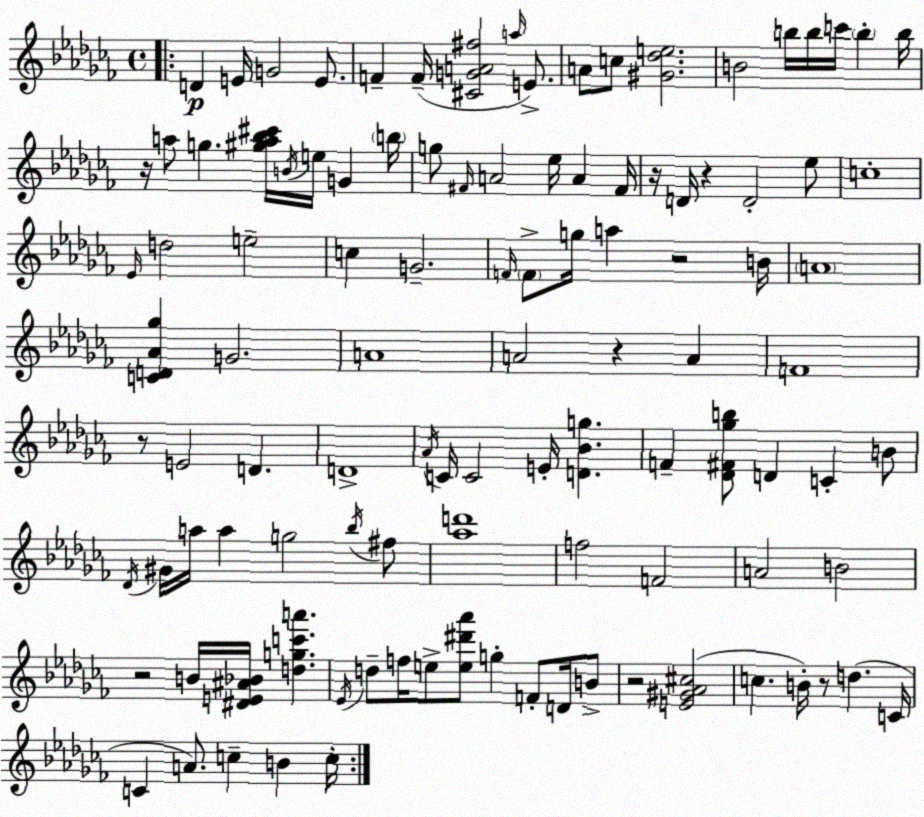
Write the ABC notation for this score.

X:1
T:
M:C
L:1/8
K:Abm
|: !p!=D2 =E/2 =G4 =E3/2 | !tenuto!=F2 (!tenuto!=F/2 [^C=G=A^f]4 {=a/2} !accent!=E3/2) | =A =c [^Gd=e]6 | =B4 =b/2 =b/2 =c'/2 .=b2 =b/2 |
z/2 =a =g3 [^g=ab^c']/2 {/=B/2} =e/2 =G2 =b/2 | =g {^F/2} =A4 e/2 =A2 ^F/2 | z/2 =D/2 z2 .=D4 e | .=c8 |
{E/2} =d4 !tenuto!=e4 | =c2 !tenuto!=G6 | {=F/2} !accent!=F =g/2 =a2 z4 =B/2 | =A8 |
[=C=DAg]2 =G6 | =A8 | =A4 z2 =A2 | =F8 |
z =E4 =D3 | !accent!=D8 | {/A/2} =C/2 =C4 .=E/2 [=DB=g]3 | !tenuto!=F2 [D^Fg=b] =D2 .=C2 =B |
{/D/2} ^G/2 =a/2 =a2 =g4 {/b/2} ^f | [a=d']8 | =f4 =F4 | =A4 =B4 |
z4 =B/2 [^D=E^A_B]/2 [=d=g=c'=a']3 | {/E/2} !tenuto!=d =f/2 !accent!=e [=e^d'a'] .=g2 .=F =D/2 !accent!=B | z4 ([=E^GA^c]4 | =c3 .=B/2) z (=d3 =C/2 |
=C2 =A3/2) !tenuto!=c2 =B2 .=c/2 :|